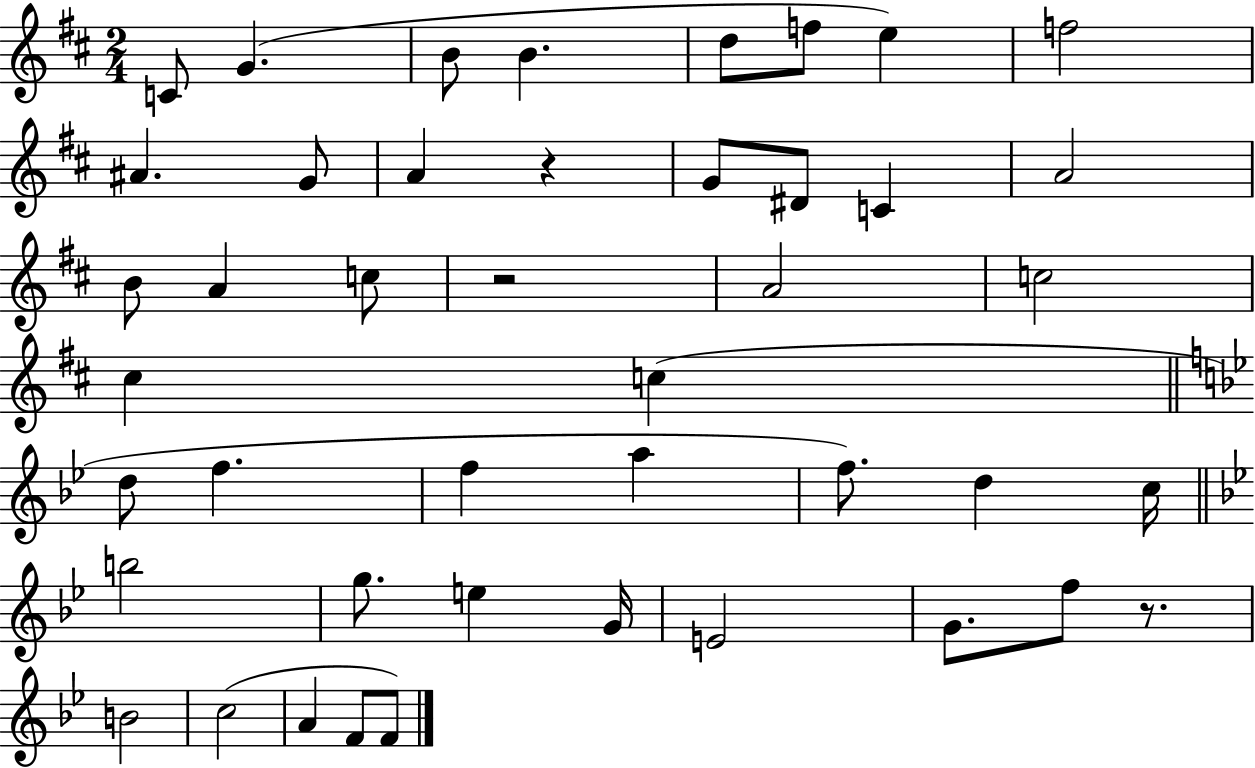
{
  \clef treble
  \numericTimeSignature
  \time 2/4
  \key d \major
  c'8 g'4.( | b'8 b'4. | d''8 f''8 e''4) | f''2 | \break ais'4. g'8 | a'4 r4 | g'8 dis'8 c'4 | a'2 | \break b'8 a'4 c''8 | r2 | a'2 | c''2 | \break cis''4 c''4( | \bar "||" \break \key g \minor d''8 f''4. | f''4 a''4 | f''8.) d''4 c''16 | \bar "||" \break \key bes \major b''2 | g''8. e''4 g'16 | e'2 | g'8. f''8 r8. | \break b'2 | c''2( | a'4 f'8 f'8) | \bar "|."
}